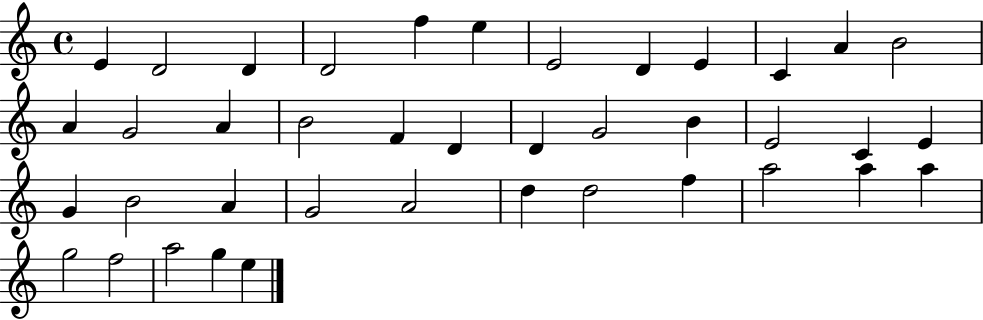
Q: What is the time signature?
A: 4/4